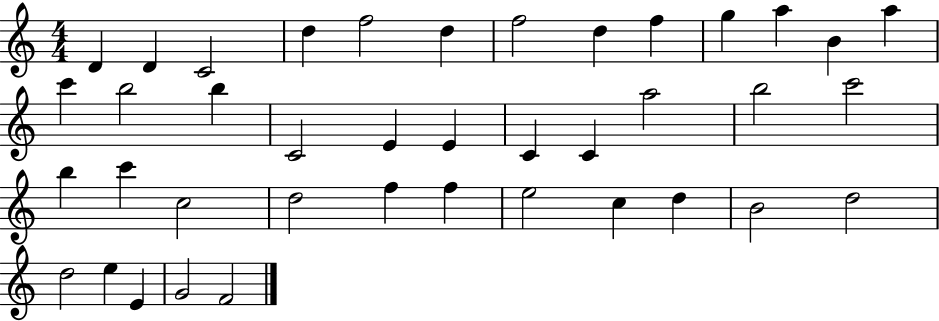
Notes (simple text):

D4/q D4/q C4/h D5/q F5/h D5/q F5/h D5/q F5/q G5/q A5/q B4/q A5/q C6/q B5/h B5/q C4/h E4/q E4/q C4/q C4/q A5/h B5/h C6/h B5/q C6/q C5/h D5/h F5/q F5/q E5/h C5/q D5/q B4/h D5/h D5/h E5/q E4/q G4/h F4/h